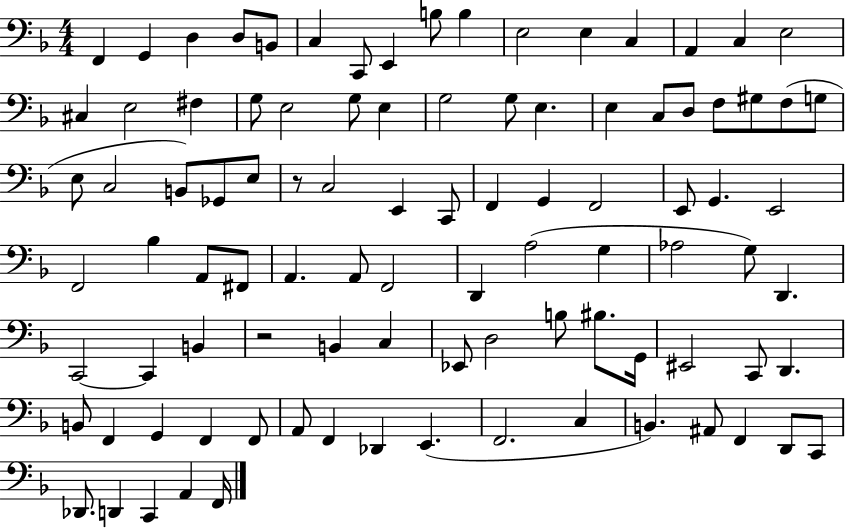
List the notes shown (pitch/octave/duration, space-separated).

F2/q G2/q D3/q D3/e B2/e C3/q C2/e E2/q B3/e B3/q E3/h E3/q C3/q A2/q C3/q E3/h C#3/q E3/h F#3/q G3/e E3/h G3/e E3/q G3/h G3/e E3/q. E3/q C3/e D3/e F3/e G#3/e F3/e G3/e E3/e C3/h B2/e Gb2/e E3/e R/e C3/h E2/q C2/e F2/q G2/q F2/h E2/e G2/q. E2/h F2/h Bb3/q A2/e F#2/e A2/q. A2/e F2/h D2/q A3/h G3/q Ab3/h G3/e D2/q. C2/h C2/q B2/q R/h B2/q C3/q Eb2/e D3/h B3/e B#3/e. G2/s E#2/h C2/e D2/q. B2/e F2/q G2/q F2/q F2/e A2/e F2/q Db2/q E2/q. F2/h. C3/q B2/q. A#2/e F2/q D2/e C2/e Db2/e. D2/q C2/q A2/q F2/s